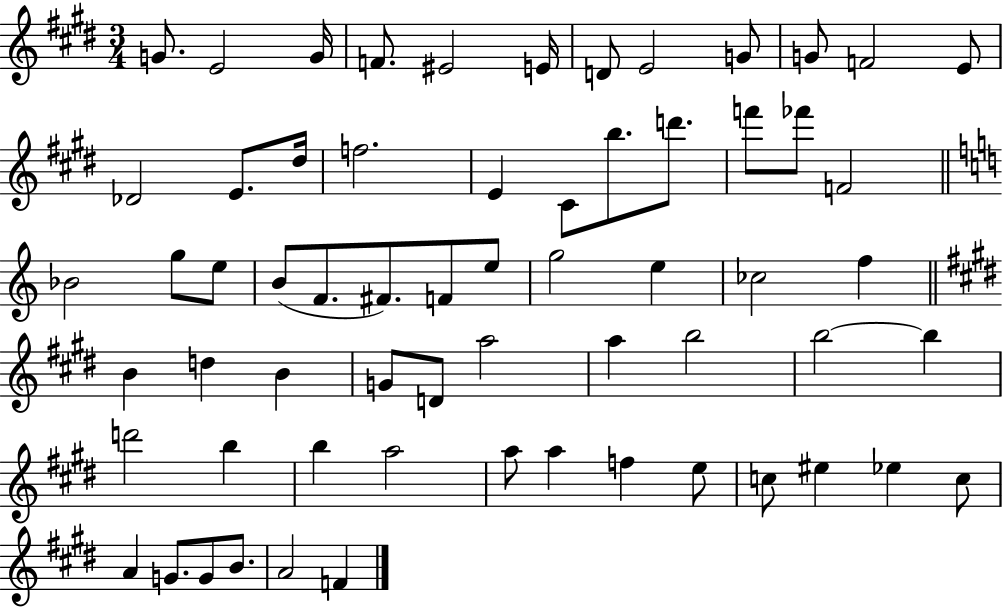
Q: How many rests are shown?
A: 0